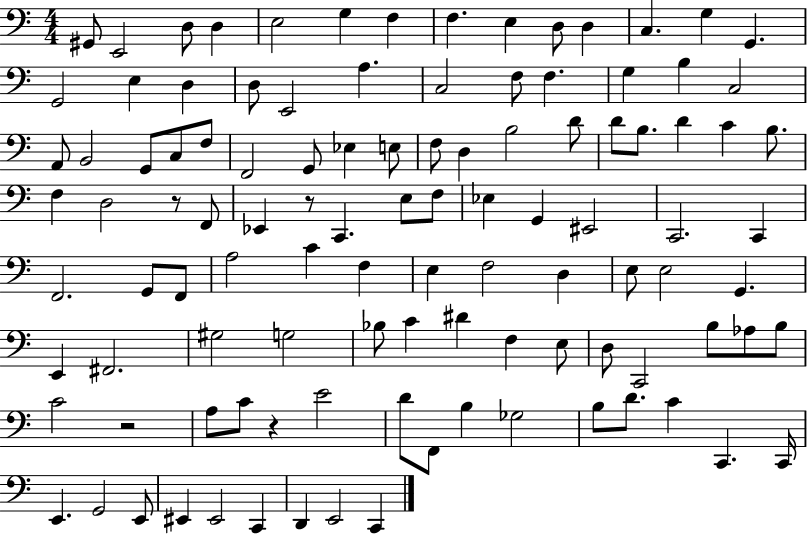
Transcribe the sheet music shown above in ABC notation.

X:1
T:
M:4/4
L:1/8
K:C clef=bass
^G,, E,,4 D, D,2 | E,4 G,2 F,2 | F,3 E,2 D, D,2 | C,3 G,2 G,,3 |
G,,4 E,2 D,2 | D, E,,4 A,3 | C,4 F, F,3 | G,2 B,2 C,4 |
A,, B,,4 G,, C, F, | F,,4 G,, _E,2 =E, | F, D,2 B,4 D | D B,3/2 D2 C2 B,3/2 |
F,2 D,4 z F,, | _E,,2 z C,,3 =E, F, | _E,2 G,,2 ^E,,4 | C,,6 C,,2 |
F,,6 G,, F,, | A,4 C2 F,2 | E,2 F,4 D,2 | E, E,4 G,,3 |
E,,2 ^F,,6 | ^G,4 =G,4 | _B, C2 ^D2 F,2 E, | D, C,,4 B, _A, B, |
C4 z4 | A, C z2 E4 | D F,, B,2 _G,4 | B, D3/2 C2 C,,3 C,,/2 |
E,,3 G,,4 E,, | ^E,,2 ^E,,4 C,,2 | D,,2 E,,4 C,,2 |]